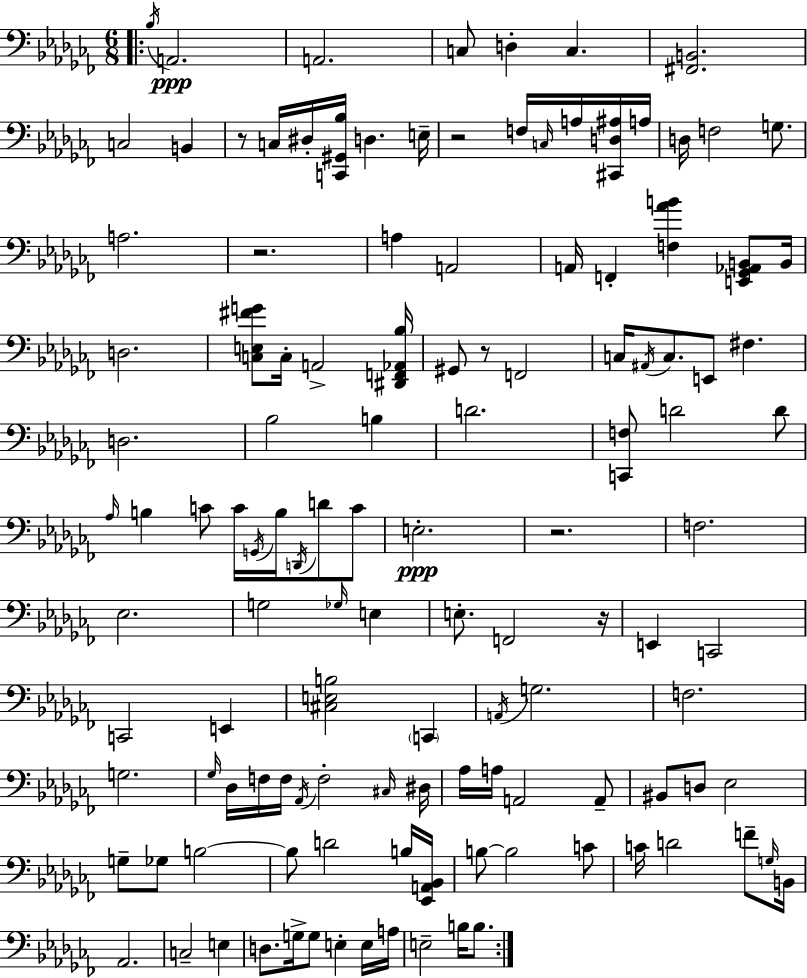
{Bb3/s} A2/h. A2/h. C3/e D3/q C3/q. [F#2,B2]/h. C3/h B2/q R/e C3/s D#3/s [C2,G#2,Bb3]/s D3/q. E3/s R/h F3/s {C3/s} A3/s [C#2,D3,A#3]/s A3/s D3/s F3/h G3/e. A3/h. R/h. A3/q A2/h A2/s F2/q [F3,Ab4,B4]/q [E2,Gb2,Ab2,B2]/e B2/s D3/h. [C3,E3,F#4,G4]/e C3/s A2/h [D#2,F2,Ab2,Bb3]/s G#2/e R/e F2/h C3/s {A#2/s} C3/e. E2/e F#3/q. D3/h. Bb3/h B3/q D4/h. [C2,F3]/e D4/h D4/e {Ab3/s} B3/q C4/e C4/s {G2/s} B3/s {D2/s} D4/e C4/e E3/h. R/h. F3/h. Eb3/h. G3/h {Gb3/s} E3/q E3/e. F2/h R/s E2/q C2/h C2/h E2/q [C#3,E3,B3]/h C2/q {A2/s} G3/h. F3/h. G3/h. {Gb3/s} Db3/s F3/s F3/s {Ab2/s} F3/h {C#3/s} D#3/s Ab3/s A3/s A2/h A2/e B#2/e D3/e Eb3/h G3/e Gb3/e B3/h B3/e D4/h B3/s [Eb2,A2,Bb2]/s B3/e B3/h C4/e C4/s D4/h F4/e {G3/s} B2/s Ab2/h. C3/h E3/q D3/e. G3/s G3/e E3/q E3/s A3/s E3/h B3/s B3/e.